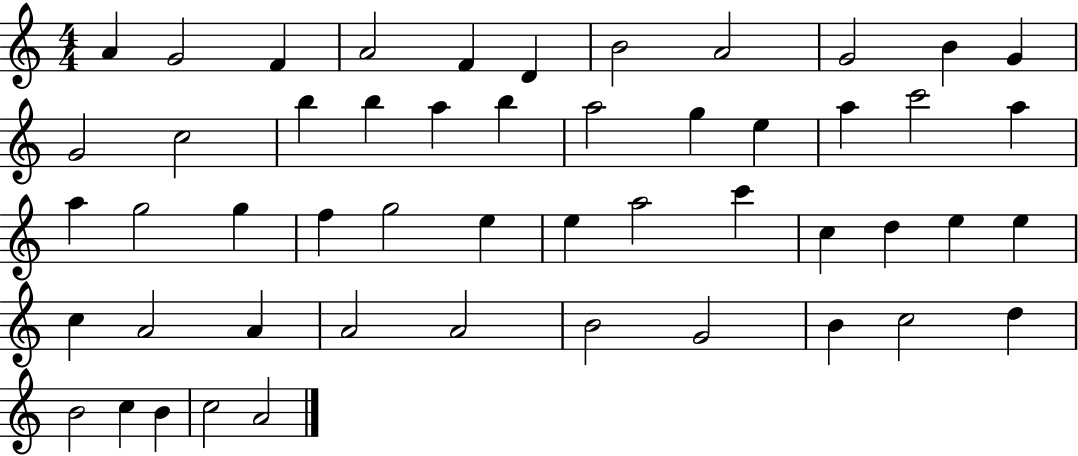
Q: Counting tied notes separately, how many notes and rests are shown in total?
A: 51